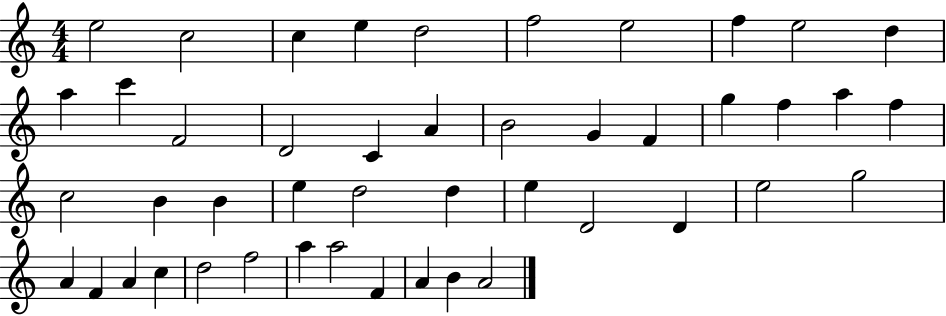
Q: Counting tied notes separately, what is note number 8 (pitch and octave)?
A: F5